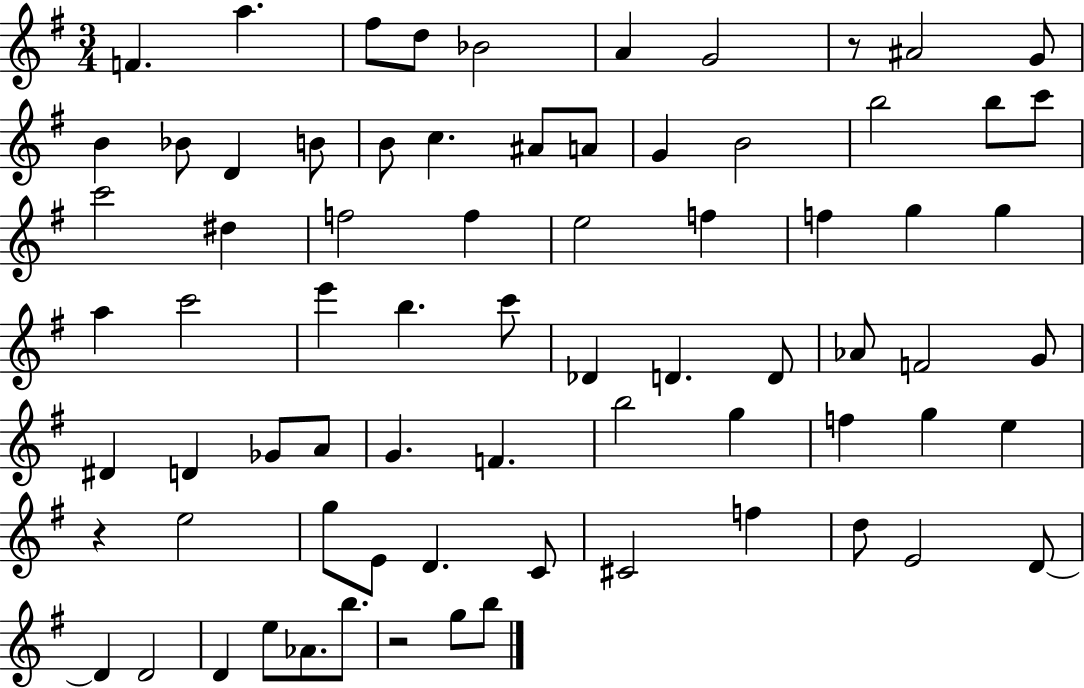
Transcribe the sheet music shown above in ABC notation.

X:1
T:
M:3/4
L:1/8
K:G
=F3 a3 | f d _B4 | A2 G4 | z ^A4 G |
B2 _B D2 =B | B c3 ^A =A | G2 B4 | b4 b c' |
c'4 ^d2 | =f4 =f2 | e4 =f2 | =f2 g2 g2 |
a2 c'4 | e'2 b3 c' | _D2 =D3 =D | _A =F4 G |
^D2 =D2 _G A | G3 =F3 | b4 g2 | =f2 g2 e2 |
z2 e4 | g E D3 C | ^C4 =f2 | d E4 D- |
D2 D4 | D2 e _A3/2 b3/2 | z4 g b |]